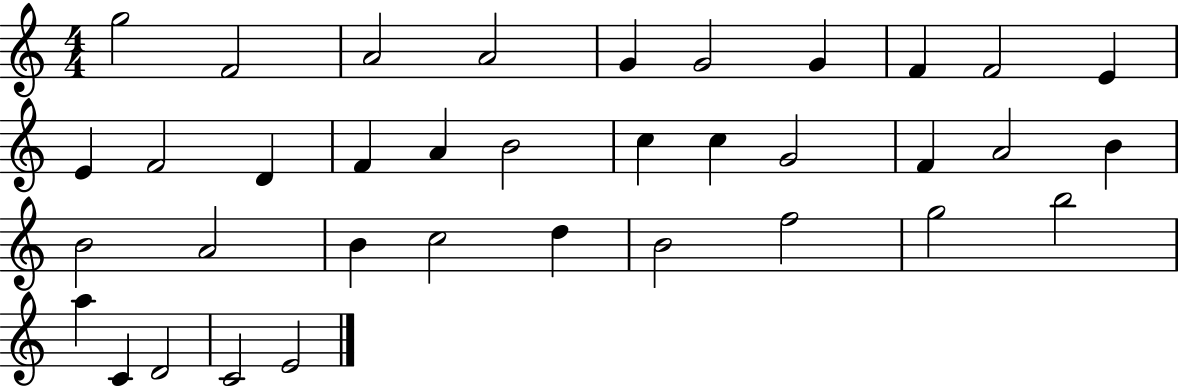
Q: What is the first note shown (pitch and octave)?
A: G5